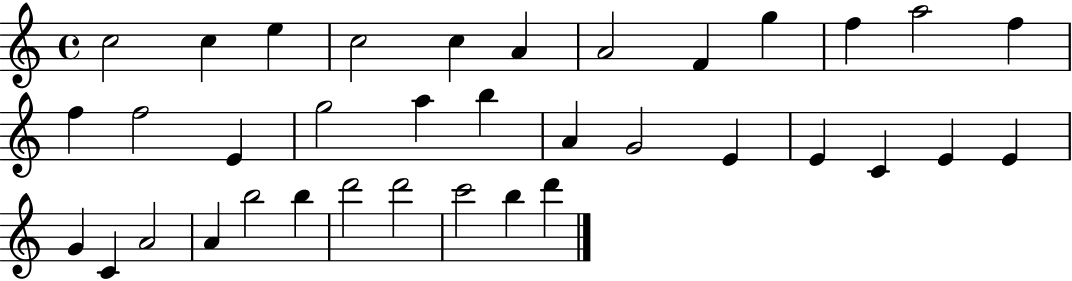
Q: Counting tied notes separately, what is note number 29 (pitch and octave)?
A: A4